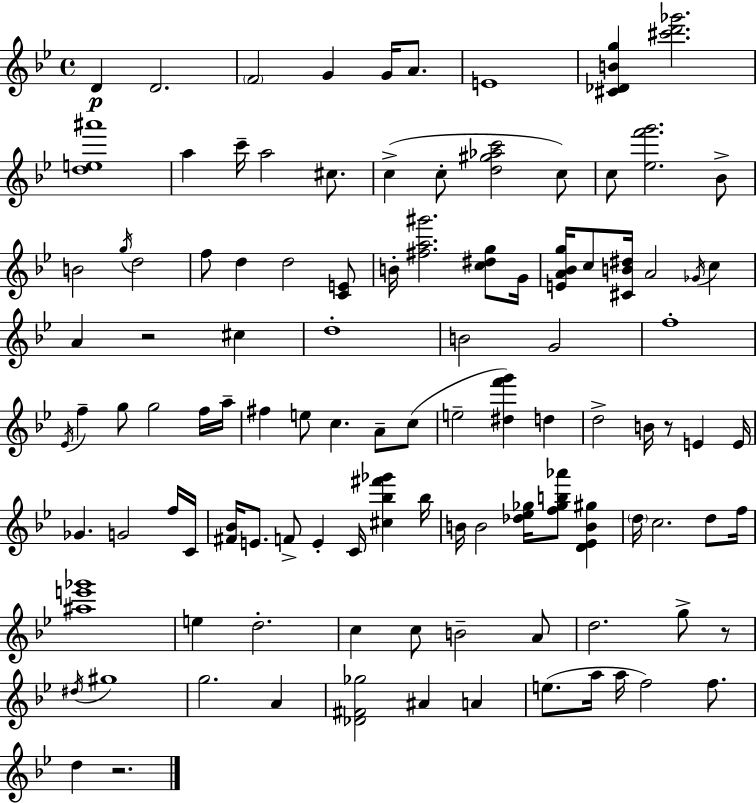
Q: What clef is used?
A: treble